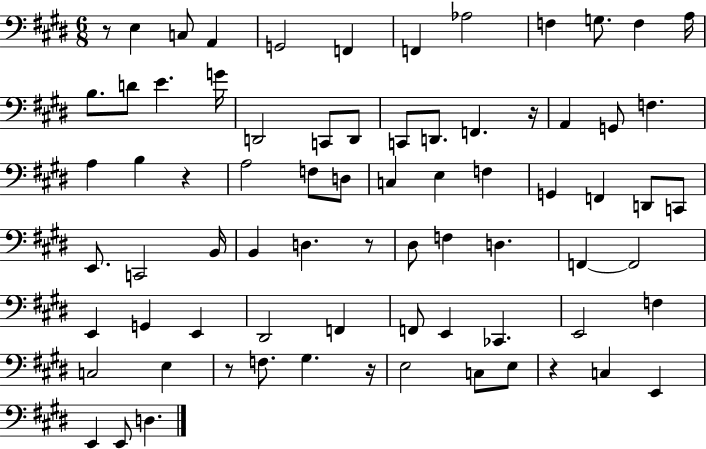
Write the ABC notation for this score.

X:1
T:
M:6/8
L:1/8
K:E clef=bass
z E,2 =C, A,,2 | =G,,4 =F,,2 | =F,,2 _A,4 | =F,2 =G,3/2 =F,2 A,/2 |
B,3/2 =D E3 =G/2 | =D,,4 =C,, =D,, | =C,, =D,,3/2 =F,,3 z/2 | A,,2 =G,, =F,3 |
A,2 B,2 z2 | A,4 =F, =D, | =C,2 E,2 =F,2 | =G,,2 =F,,2 =D,, =C,, |
E,,3/2 =C,,4 B,,/2 | B,,2 =D,3 z | D, =F,2 =D,3 | =F,,2- =F,,4 |
E,,2 =G,,2 E,,2 | D,,4 =F,,2 | =F,, E,,2 _C,,3 | E,,4 =F,2 |
=C,4 E,2 | z =F,3/2 G,3 z/2 | E,4 =C, E, | z2 =C,2 E,,2 |
E,,2 E,, =D,3 |]